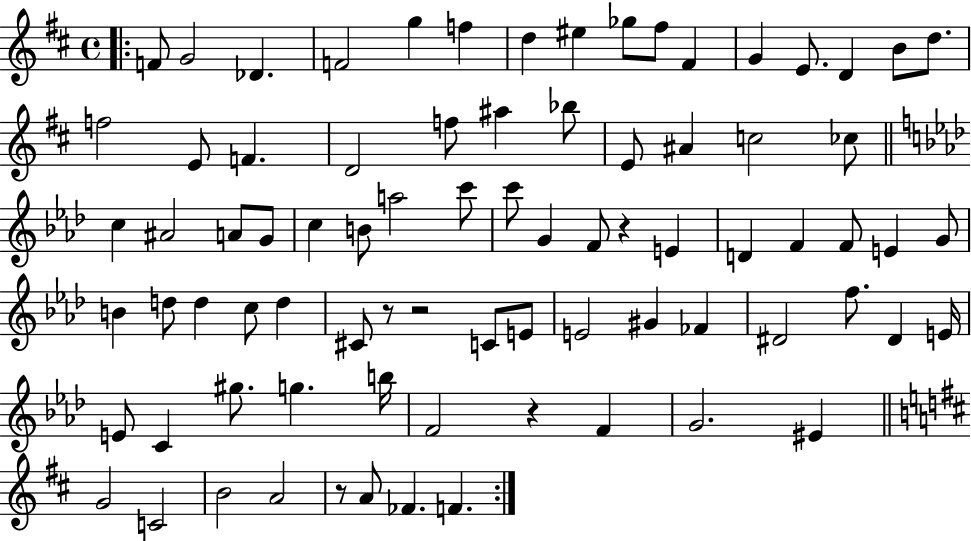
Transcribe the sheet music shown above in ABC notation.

X:1
T:
M:C
L:1/8
K:D
|: =F G4 _D3 | =F4 g2 =f2 | d2 ^e2 _g f F2 | G2 E3/2 D2 B d3/2 |
=f4 E =F3 | D4 =f ^a2 _b | E ^A2 =c4 _c ||
K:Ab
c2 ^A4 =A G | c2 =B =a4 c' | c' G2 F z2 =E2 | =D2 F2 F =E2 G |
=B2 =d =d2 c =d2 | ^C z z4 =C =E | =E4 ^G2 _F2 | ^D4 f3/2 ^D2 =E/2 |
=E C2 ^g3/2 =g3 =b/2 | F4 z2 F2 | G6 ^E2 ||
K:D
G4 =C4 | B4 A4 | z A _F3 =F3 :|